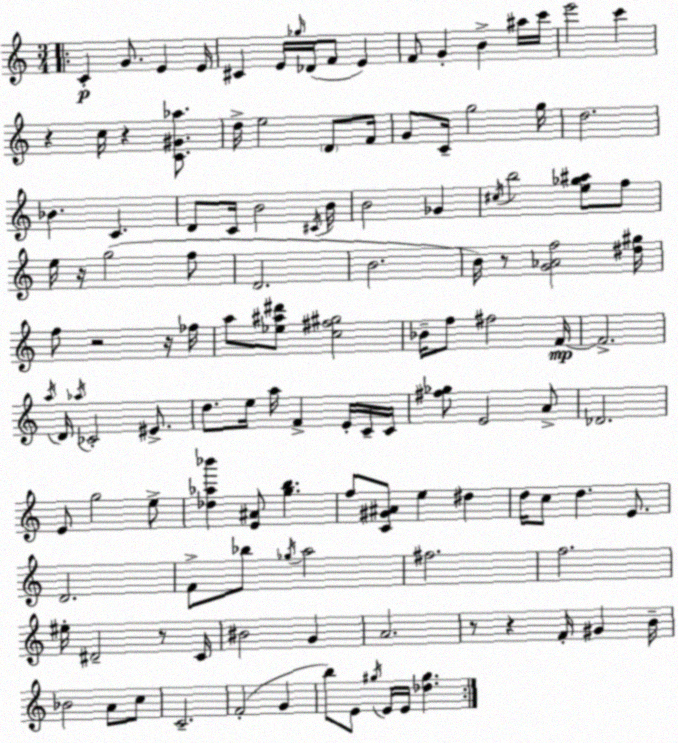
X:1
T:
M:3/4
L:1/8
K:C
|: !p!.C2 G3/2 E2 E/2 | ^C2 E/2 {_g/2} (_D/2 F E2) | F .G2 !accent!B2 ^a/2 c'/2 | e'4 c'2 |
z2 c/2 z2 [C^G_a]3/2 | !accent!d/2 e4 D F/2 | G !tenuto!C/2 g4 g/2 | d6 |
_B3 C3 | D C/2 B4 {/^C/2} B/2 | B4 _G2 | {/^c/2} b4 [e_g^a] f |
e/2 z/2 (g4 f | D6 | B6 | B/2) z [G_Af]4 [^d^g]/2 |
f z4 z/2 _f/2 | a [_e^a^d'] [c^f^g]4 | !tenuto!_B/2 f ^f4 !mp!=F/2- | !accent!F6 |
{/a/2} D/2 {/_a/2} ._C4 !accent!^E3/2 | d3/2 e/2 a/2 !accent!F2 .E/2 !tenuto!C/2 C/2 | [^f_g] E4 !accent!A | _D6 |
E g4 !accent!e | [_d_a_b']2 [E^A] [g=b]3 | f [C^G^A] e2 ^d2 | d/2 c d3 E3/2 |
D6 | !accent!F _b {/_g/2} a4 | ^f6 | f6 |
.^e/2 !tenuto!^D4 z C/2 | ^B4 G2 | A6 | z z2 .F/2 ^G2 !tenuto!B/2 |
_B4 A c | !tenuto!C6 | (.F4 G2 | b) E {/^g/2} E/2 E/2 [_d^g]3 :|